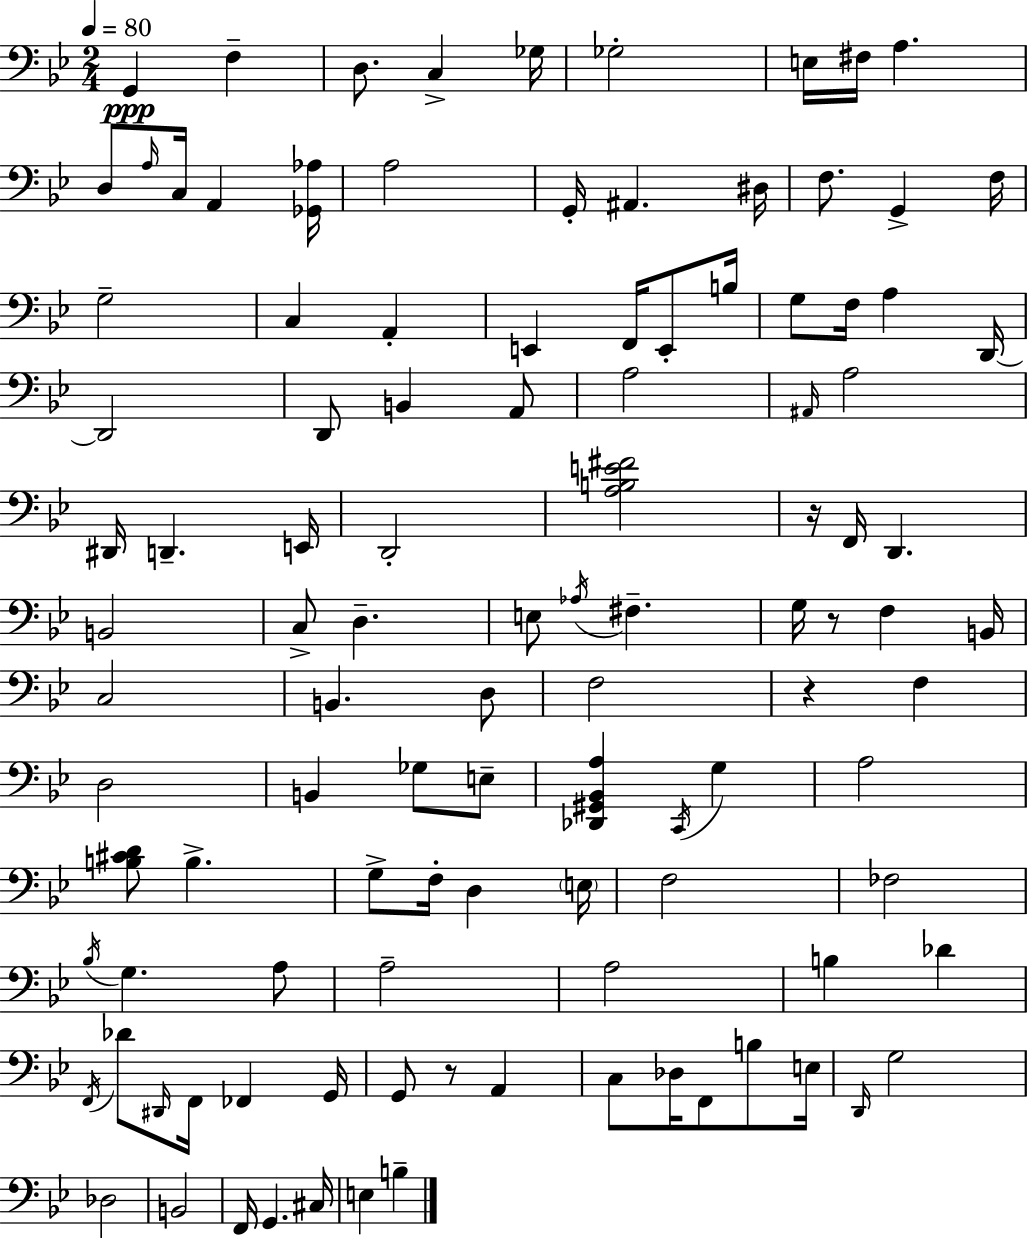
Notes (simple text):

G2/q F3/q D3/e. C3/q Gb3/s Gb3/h E3/s F#3/s A3/q. D3/e {A3/s} C3/s A2/q [Gb2,Ab3]/s A3/h G2/s A#2/q. D#3/s F3/e. G2/q F3/s G3/h C3/q A2/q E2/q F2/s E2/e B3/s G3/e F3/s A3/q D2/s D2/h D2/e B2/q A2/e A3/h {A#2/s} A3/h D#2/s D2/q. E2/s D2/h [A3,B3,E4,F#4]/h R/s F2/s D2/q. B2/h C3/e D3/q. E3/e {Ab3/s} F#3/q. G3/s R/e F3/q B2/s C3/h B2/q. D3/e F3/h R/q F3/q D3/h B2/q Gb3/e E3/e [Db2,G#2,Bb2,A3]/q {C2/s} G3/q A3/h [B3,C#4,D4]/e B3/q. G3/e F3/s D3/q E3/s F3/h Fb3/h {Bb3/s} G3/q. A3/e A3/h A3/h B3/q Db4/q {F2/s} Db4/e {D#2/s} F2/s Fb2/q G2/s G2/e R/e A2/q C3/e Db3/s F2/e B3/e E3/s {D2/s} G3/h Db3/h B2/h F2/s G2/q. C#3/s E3/q B3/q